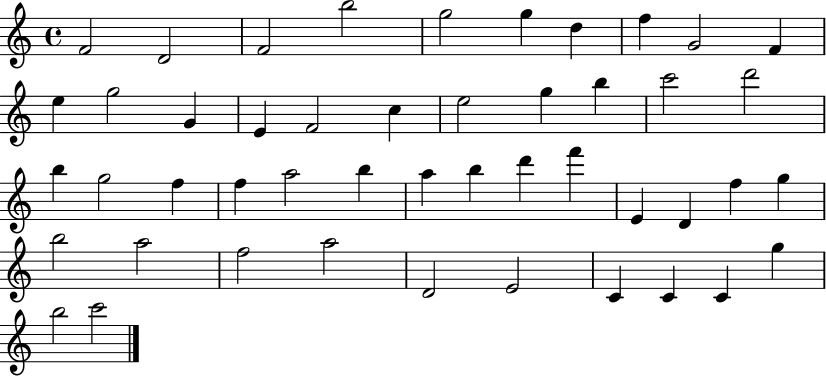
{
  \clef treble
  \time 4/4
  \defaultTimeSignature
  \key c \major
  f'2 d'2 | f'2 b''2 | g''2 g''4 d''4 | f''4 g'2 f'4 | \break e''4 g''2 g'4 | e'4 f'2 c''4 | e''2 g''4 b''4 | c'''2 d'''2 | \break b''4 g''2 f''4 | f''4 a''2 b''4 | a''4 b''4 d'''4 f'''4 | e'4 d'4 f''4 g''4 | \break b''2 a''2 | f''2 a''2 | d'2 e'2 | c'4 c'4 c'4 g''4 | \break b''2 c'''2 | \bar "|."
}